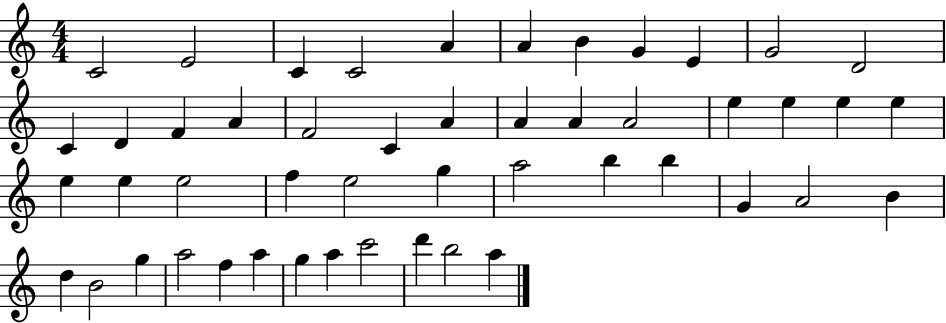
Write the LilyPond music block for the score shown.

{
  \clef treble
  \numericTimeSignature
  \time 4/4
  \key c \major
  c'2 e'2 | c'4 c'2 a'4 | a'4 b'4 g'4 e'4 | g'2 d'2 | \break c'4 d'4 f'4 a'4 | f'2 c'4 a'4 | a'4 a'4 a'2 | e''4 e''4 e''4 e''4 | \break e''4 e''4 e''2 | f''4 e''2 g''4 | a''2 b''4 b''4 | g'4 a'2 b'4 | \break d''4 b'2 g''4 | a''2 f''4 a''4 | g''4 a''4 c'''2 | d'''4 b''2 a''4 | \break \bar "|."
}